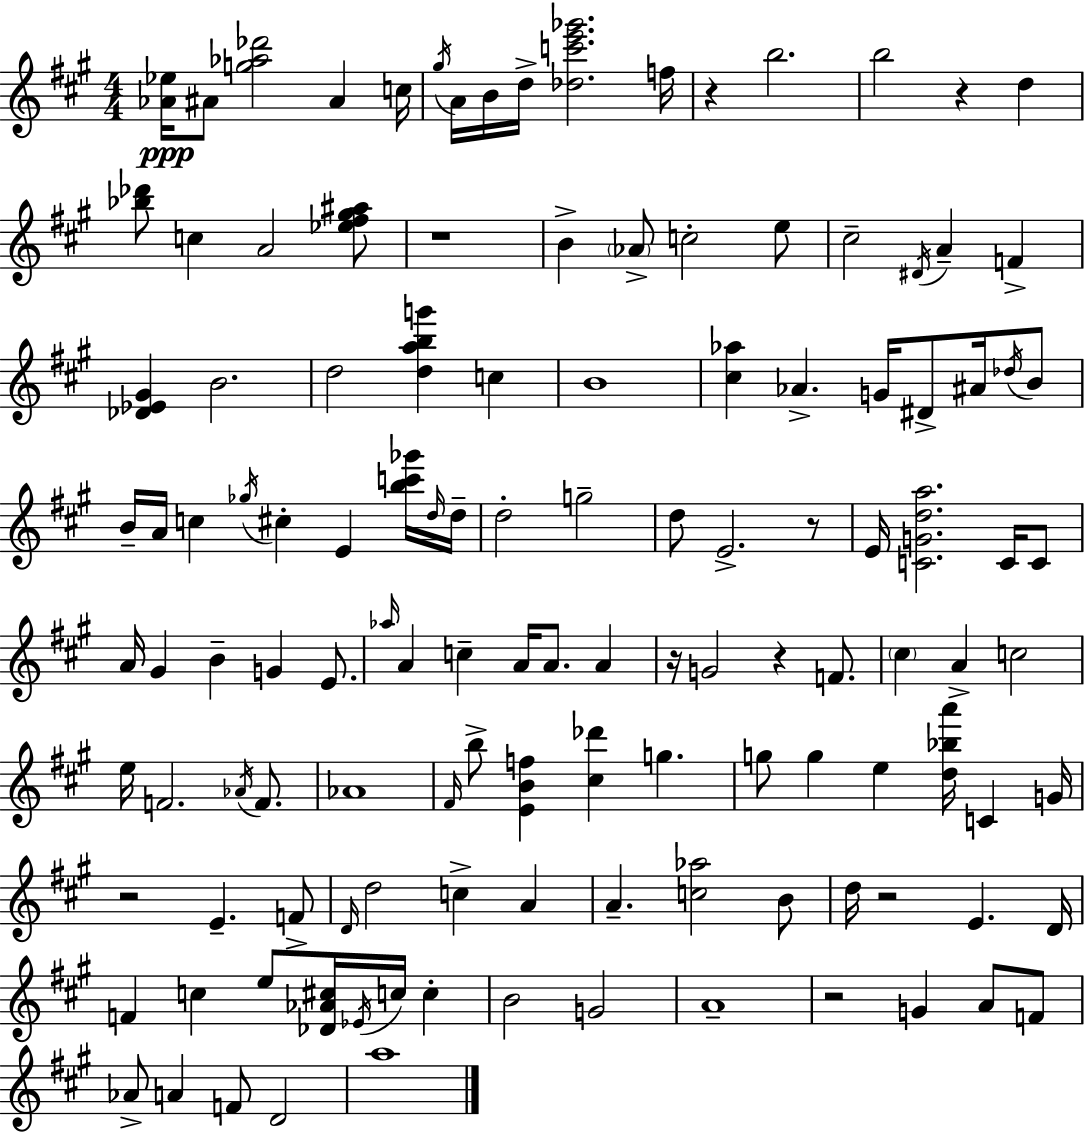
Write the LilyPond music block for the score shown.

{
  \clef treble
  \numericTimeSignature
  \time 4/4
  \key a \major
  <aes' ees''>16\ppp ais'8 <g'' aes'' des'''>2 ais'4 c''16 | \acciaccatura { gis''16 } a'16 b'16 d''16-> <des'' c''' e''' ges'''>2. f''16 | r4 b''2. | b''2 r4 d''4 | \break <bes'' des'''>8 c''4 a'2 <ees'' fis'' gis'' ais''>8 | r1 | b'4-> \parenthesize aes'8-> c''2-. e''8 | cis''2-- \acciaccatura { dis'16 } a'4-- f'4-> | \break <des' ees' gis'>4 b'2. | d''2 <d'' a'' b'' g'''>4 c''4 | b'1 | <cis'' aes''>4 aes'4.-> g'16 dis'8-> ais'16 \acciaccatura { des''16 } b'8 | \break b'16-- a'16 c''4 \acciaccatura { ges''16 } cis''4-. e'4 <b'' c''' ges'''>16 \grace { d''16 } d''16-- | d''2-. g''2-- | d''8 e'2.-> r8 | e'16 <c' g' d'' a''>2. c'16 c'8 | \break a'16 gis'4 b'4-- g'4 e'8. | \grace { aes''16 } a'4 c''4-- a'16 a'8. a'4 | r16 g'2 r4 f'8. | \parenthesize cis''4 a'4-> c''2 | \break e''16 f'2. \acciaccatura { aes'16 } f'8. | aes'1 | \grace { fis'16 } b''8-> <e' b' f''>4 <cis'' des'''>4 g''4. | g''8 g''4 e''4 <d'' bes'' a'''>16 c'4 g'16 | \break r2 e'4.-- f'8-> | \grace { d'16 } d''2 c''4-> a'4 | a'4.-- <c'' aes''>2 b'8 | d''16 r2 e'4. d'16 | \break f'4 c''4 e''8 <des' aes' cis''>16 \acciaccatura { ees'16 } c''16 c''4-. | b'2 g'2 | a'1-- | r2 g'4 a'8 f'8 | \break aes'8-> a'4 f'8 d'2 | a''1 | \bar "|."
}